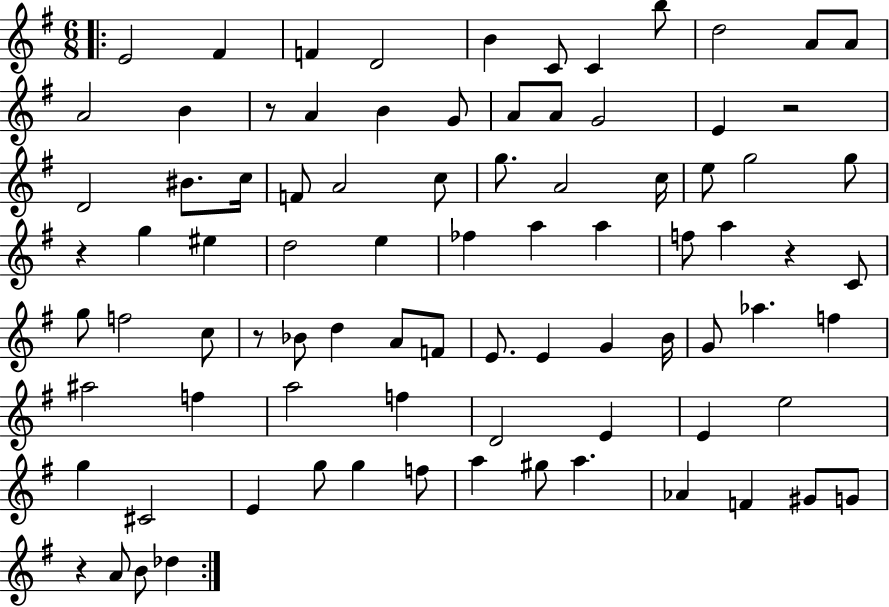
E4/h F#4/q F4/q D4/h B4/q C4/e C4/q B5/e D5/h A4/e A4/e A4/h B4/q R/e A4/q B4/q G4/e A4/e A4/e G4/h E4/q R/h D4/h B#4/e. C5/s F4/e A4/h C5/e G5/e. A4/h C5/s E5/e G5/h G5/e R/q G5/q E#5/q D5/h E5/q Fb5/q A5/q A5/q F5/e A5/q R/q C4/e G5/e F5/h C5/e R/e Bb4/e D5/q A4/e F4/e E4/e. E4/q G4/q B4/s G4/e Ab5/q. F5/q A#5/h F5/q A5/h F5/q D4/h E4/q E4/q E5/h G5/q C#4/h E4/q G5/e G5/q F5/e A5/q G#5/e A5/q. Ab4/q F4/q G#4/e G4/e R/q A4/e B4/e Db5/q